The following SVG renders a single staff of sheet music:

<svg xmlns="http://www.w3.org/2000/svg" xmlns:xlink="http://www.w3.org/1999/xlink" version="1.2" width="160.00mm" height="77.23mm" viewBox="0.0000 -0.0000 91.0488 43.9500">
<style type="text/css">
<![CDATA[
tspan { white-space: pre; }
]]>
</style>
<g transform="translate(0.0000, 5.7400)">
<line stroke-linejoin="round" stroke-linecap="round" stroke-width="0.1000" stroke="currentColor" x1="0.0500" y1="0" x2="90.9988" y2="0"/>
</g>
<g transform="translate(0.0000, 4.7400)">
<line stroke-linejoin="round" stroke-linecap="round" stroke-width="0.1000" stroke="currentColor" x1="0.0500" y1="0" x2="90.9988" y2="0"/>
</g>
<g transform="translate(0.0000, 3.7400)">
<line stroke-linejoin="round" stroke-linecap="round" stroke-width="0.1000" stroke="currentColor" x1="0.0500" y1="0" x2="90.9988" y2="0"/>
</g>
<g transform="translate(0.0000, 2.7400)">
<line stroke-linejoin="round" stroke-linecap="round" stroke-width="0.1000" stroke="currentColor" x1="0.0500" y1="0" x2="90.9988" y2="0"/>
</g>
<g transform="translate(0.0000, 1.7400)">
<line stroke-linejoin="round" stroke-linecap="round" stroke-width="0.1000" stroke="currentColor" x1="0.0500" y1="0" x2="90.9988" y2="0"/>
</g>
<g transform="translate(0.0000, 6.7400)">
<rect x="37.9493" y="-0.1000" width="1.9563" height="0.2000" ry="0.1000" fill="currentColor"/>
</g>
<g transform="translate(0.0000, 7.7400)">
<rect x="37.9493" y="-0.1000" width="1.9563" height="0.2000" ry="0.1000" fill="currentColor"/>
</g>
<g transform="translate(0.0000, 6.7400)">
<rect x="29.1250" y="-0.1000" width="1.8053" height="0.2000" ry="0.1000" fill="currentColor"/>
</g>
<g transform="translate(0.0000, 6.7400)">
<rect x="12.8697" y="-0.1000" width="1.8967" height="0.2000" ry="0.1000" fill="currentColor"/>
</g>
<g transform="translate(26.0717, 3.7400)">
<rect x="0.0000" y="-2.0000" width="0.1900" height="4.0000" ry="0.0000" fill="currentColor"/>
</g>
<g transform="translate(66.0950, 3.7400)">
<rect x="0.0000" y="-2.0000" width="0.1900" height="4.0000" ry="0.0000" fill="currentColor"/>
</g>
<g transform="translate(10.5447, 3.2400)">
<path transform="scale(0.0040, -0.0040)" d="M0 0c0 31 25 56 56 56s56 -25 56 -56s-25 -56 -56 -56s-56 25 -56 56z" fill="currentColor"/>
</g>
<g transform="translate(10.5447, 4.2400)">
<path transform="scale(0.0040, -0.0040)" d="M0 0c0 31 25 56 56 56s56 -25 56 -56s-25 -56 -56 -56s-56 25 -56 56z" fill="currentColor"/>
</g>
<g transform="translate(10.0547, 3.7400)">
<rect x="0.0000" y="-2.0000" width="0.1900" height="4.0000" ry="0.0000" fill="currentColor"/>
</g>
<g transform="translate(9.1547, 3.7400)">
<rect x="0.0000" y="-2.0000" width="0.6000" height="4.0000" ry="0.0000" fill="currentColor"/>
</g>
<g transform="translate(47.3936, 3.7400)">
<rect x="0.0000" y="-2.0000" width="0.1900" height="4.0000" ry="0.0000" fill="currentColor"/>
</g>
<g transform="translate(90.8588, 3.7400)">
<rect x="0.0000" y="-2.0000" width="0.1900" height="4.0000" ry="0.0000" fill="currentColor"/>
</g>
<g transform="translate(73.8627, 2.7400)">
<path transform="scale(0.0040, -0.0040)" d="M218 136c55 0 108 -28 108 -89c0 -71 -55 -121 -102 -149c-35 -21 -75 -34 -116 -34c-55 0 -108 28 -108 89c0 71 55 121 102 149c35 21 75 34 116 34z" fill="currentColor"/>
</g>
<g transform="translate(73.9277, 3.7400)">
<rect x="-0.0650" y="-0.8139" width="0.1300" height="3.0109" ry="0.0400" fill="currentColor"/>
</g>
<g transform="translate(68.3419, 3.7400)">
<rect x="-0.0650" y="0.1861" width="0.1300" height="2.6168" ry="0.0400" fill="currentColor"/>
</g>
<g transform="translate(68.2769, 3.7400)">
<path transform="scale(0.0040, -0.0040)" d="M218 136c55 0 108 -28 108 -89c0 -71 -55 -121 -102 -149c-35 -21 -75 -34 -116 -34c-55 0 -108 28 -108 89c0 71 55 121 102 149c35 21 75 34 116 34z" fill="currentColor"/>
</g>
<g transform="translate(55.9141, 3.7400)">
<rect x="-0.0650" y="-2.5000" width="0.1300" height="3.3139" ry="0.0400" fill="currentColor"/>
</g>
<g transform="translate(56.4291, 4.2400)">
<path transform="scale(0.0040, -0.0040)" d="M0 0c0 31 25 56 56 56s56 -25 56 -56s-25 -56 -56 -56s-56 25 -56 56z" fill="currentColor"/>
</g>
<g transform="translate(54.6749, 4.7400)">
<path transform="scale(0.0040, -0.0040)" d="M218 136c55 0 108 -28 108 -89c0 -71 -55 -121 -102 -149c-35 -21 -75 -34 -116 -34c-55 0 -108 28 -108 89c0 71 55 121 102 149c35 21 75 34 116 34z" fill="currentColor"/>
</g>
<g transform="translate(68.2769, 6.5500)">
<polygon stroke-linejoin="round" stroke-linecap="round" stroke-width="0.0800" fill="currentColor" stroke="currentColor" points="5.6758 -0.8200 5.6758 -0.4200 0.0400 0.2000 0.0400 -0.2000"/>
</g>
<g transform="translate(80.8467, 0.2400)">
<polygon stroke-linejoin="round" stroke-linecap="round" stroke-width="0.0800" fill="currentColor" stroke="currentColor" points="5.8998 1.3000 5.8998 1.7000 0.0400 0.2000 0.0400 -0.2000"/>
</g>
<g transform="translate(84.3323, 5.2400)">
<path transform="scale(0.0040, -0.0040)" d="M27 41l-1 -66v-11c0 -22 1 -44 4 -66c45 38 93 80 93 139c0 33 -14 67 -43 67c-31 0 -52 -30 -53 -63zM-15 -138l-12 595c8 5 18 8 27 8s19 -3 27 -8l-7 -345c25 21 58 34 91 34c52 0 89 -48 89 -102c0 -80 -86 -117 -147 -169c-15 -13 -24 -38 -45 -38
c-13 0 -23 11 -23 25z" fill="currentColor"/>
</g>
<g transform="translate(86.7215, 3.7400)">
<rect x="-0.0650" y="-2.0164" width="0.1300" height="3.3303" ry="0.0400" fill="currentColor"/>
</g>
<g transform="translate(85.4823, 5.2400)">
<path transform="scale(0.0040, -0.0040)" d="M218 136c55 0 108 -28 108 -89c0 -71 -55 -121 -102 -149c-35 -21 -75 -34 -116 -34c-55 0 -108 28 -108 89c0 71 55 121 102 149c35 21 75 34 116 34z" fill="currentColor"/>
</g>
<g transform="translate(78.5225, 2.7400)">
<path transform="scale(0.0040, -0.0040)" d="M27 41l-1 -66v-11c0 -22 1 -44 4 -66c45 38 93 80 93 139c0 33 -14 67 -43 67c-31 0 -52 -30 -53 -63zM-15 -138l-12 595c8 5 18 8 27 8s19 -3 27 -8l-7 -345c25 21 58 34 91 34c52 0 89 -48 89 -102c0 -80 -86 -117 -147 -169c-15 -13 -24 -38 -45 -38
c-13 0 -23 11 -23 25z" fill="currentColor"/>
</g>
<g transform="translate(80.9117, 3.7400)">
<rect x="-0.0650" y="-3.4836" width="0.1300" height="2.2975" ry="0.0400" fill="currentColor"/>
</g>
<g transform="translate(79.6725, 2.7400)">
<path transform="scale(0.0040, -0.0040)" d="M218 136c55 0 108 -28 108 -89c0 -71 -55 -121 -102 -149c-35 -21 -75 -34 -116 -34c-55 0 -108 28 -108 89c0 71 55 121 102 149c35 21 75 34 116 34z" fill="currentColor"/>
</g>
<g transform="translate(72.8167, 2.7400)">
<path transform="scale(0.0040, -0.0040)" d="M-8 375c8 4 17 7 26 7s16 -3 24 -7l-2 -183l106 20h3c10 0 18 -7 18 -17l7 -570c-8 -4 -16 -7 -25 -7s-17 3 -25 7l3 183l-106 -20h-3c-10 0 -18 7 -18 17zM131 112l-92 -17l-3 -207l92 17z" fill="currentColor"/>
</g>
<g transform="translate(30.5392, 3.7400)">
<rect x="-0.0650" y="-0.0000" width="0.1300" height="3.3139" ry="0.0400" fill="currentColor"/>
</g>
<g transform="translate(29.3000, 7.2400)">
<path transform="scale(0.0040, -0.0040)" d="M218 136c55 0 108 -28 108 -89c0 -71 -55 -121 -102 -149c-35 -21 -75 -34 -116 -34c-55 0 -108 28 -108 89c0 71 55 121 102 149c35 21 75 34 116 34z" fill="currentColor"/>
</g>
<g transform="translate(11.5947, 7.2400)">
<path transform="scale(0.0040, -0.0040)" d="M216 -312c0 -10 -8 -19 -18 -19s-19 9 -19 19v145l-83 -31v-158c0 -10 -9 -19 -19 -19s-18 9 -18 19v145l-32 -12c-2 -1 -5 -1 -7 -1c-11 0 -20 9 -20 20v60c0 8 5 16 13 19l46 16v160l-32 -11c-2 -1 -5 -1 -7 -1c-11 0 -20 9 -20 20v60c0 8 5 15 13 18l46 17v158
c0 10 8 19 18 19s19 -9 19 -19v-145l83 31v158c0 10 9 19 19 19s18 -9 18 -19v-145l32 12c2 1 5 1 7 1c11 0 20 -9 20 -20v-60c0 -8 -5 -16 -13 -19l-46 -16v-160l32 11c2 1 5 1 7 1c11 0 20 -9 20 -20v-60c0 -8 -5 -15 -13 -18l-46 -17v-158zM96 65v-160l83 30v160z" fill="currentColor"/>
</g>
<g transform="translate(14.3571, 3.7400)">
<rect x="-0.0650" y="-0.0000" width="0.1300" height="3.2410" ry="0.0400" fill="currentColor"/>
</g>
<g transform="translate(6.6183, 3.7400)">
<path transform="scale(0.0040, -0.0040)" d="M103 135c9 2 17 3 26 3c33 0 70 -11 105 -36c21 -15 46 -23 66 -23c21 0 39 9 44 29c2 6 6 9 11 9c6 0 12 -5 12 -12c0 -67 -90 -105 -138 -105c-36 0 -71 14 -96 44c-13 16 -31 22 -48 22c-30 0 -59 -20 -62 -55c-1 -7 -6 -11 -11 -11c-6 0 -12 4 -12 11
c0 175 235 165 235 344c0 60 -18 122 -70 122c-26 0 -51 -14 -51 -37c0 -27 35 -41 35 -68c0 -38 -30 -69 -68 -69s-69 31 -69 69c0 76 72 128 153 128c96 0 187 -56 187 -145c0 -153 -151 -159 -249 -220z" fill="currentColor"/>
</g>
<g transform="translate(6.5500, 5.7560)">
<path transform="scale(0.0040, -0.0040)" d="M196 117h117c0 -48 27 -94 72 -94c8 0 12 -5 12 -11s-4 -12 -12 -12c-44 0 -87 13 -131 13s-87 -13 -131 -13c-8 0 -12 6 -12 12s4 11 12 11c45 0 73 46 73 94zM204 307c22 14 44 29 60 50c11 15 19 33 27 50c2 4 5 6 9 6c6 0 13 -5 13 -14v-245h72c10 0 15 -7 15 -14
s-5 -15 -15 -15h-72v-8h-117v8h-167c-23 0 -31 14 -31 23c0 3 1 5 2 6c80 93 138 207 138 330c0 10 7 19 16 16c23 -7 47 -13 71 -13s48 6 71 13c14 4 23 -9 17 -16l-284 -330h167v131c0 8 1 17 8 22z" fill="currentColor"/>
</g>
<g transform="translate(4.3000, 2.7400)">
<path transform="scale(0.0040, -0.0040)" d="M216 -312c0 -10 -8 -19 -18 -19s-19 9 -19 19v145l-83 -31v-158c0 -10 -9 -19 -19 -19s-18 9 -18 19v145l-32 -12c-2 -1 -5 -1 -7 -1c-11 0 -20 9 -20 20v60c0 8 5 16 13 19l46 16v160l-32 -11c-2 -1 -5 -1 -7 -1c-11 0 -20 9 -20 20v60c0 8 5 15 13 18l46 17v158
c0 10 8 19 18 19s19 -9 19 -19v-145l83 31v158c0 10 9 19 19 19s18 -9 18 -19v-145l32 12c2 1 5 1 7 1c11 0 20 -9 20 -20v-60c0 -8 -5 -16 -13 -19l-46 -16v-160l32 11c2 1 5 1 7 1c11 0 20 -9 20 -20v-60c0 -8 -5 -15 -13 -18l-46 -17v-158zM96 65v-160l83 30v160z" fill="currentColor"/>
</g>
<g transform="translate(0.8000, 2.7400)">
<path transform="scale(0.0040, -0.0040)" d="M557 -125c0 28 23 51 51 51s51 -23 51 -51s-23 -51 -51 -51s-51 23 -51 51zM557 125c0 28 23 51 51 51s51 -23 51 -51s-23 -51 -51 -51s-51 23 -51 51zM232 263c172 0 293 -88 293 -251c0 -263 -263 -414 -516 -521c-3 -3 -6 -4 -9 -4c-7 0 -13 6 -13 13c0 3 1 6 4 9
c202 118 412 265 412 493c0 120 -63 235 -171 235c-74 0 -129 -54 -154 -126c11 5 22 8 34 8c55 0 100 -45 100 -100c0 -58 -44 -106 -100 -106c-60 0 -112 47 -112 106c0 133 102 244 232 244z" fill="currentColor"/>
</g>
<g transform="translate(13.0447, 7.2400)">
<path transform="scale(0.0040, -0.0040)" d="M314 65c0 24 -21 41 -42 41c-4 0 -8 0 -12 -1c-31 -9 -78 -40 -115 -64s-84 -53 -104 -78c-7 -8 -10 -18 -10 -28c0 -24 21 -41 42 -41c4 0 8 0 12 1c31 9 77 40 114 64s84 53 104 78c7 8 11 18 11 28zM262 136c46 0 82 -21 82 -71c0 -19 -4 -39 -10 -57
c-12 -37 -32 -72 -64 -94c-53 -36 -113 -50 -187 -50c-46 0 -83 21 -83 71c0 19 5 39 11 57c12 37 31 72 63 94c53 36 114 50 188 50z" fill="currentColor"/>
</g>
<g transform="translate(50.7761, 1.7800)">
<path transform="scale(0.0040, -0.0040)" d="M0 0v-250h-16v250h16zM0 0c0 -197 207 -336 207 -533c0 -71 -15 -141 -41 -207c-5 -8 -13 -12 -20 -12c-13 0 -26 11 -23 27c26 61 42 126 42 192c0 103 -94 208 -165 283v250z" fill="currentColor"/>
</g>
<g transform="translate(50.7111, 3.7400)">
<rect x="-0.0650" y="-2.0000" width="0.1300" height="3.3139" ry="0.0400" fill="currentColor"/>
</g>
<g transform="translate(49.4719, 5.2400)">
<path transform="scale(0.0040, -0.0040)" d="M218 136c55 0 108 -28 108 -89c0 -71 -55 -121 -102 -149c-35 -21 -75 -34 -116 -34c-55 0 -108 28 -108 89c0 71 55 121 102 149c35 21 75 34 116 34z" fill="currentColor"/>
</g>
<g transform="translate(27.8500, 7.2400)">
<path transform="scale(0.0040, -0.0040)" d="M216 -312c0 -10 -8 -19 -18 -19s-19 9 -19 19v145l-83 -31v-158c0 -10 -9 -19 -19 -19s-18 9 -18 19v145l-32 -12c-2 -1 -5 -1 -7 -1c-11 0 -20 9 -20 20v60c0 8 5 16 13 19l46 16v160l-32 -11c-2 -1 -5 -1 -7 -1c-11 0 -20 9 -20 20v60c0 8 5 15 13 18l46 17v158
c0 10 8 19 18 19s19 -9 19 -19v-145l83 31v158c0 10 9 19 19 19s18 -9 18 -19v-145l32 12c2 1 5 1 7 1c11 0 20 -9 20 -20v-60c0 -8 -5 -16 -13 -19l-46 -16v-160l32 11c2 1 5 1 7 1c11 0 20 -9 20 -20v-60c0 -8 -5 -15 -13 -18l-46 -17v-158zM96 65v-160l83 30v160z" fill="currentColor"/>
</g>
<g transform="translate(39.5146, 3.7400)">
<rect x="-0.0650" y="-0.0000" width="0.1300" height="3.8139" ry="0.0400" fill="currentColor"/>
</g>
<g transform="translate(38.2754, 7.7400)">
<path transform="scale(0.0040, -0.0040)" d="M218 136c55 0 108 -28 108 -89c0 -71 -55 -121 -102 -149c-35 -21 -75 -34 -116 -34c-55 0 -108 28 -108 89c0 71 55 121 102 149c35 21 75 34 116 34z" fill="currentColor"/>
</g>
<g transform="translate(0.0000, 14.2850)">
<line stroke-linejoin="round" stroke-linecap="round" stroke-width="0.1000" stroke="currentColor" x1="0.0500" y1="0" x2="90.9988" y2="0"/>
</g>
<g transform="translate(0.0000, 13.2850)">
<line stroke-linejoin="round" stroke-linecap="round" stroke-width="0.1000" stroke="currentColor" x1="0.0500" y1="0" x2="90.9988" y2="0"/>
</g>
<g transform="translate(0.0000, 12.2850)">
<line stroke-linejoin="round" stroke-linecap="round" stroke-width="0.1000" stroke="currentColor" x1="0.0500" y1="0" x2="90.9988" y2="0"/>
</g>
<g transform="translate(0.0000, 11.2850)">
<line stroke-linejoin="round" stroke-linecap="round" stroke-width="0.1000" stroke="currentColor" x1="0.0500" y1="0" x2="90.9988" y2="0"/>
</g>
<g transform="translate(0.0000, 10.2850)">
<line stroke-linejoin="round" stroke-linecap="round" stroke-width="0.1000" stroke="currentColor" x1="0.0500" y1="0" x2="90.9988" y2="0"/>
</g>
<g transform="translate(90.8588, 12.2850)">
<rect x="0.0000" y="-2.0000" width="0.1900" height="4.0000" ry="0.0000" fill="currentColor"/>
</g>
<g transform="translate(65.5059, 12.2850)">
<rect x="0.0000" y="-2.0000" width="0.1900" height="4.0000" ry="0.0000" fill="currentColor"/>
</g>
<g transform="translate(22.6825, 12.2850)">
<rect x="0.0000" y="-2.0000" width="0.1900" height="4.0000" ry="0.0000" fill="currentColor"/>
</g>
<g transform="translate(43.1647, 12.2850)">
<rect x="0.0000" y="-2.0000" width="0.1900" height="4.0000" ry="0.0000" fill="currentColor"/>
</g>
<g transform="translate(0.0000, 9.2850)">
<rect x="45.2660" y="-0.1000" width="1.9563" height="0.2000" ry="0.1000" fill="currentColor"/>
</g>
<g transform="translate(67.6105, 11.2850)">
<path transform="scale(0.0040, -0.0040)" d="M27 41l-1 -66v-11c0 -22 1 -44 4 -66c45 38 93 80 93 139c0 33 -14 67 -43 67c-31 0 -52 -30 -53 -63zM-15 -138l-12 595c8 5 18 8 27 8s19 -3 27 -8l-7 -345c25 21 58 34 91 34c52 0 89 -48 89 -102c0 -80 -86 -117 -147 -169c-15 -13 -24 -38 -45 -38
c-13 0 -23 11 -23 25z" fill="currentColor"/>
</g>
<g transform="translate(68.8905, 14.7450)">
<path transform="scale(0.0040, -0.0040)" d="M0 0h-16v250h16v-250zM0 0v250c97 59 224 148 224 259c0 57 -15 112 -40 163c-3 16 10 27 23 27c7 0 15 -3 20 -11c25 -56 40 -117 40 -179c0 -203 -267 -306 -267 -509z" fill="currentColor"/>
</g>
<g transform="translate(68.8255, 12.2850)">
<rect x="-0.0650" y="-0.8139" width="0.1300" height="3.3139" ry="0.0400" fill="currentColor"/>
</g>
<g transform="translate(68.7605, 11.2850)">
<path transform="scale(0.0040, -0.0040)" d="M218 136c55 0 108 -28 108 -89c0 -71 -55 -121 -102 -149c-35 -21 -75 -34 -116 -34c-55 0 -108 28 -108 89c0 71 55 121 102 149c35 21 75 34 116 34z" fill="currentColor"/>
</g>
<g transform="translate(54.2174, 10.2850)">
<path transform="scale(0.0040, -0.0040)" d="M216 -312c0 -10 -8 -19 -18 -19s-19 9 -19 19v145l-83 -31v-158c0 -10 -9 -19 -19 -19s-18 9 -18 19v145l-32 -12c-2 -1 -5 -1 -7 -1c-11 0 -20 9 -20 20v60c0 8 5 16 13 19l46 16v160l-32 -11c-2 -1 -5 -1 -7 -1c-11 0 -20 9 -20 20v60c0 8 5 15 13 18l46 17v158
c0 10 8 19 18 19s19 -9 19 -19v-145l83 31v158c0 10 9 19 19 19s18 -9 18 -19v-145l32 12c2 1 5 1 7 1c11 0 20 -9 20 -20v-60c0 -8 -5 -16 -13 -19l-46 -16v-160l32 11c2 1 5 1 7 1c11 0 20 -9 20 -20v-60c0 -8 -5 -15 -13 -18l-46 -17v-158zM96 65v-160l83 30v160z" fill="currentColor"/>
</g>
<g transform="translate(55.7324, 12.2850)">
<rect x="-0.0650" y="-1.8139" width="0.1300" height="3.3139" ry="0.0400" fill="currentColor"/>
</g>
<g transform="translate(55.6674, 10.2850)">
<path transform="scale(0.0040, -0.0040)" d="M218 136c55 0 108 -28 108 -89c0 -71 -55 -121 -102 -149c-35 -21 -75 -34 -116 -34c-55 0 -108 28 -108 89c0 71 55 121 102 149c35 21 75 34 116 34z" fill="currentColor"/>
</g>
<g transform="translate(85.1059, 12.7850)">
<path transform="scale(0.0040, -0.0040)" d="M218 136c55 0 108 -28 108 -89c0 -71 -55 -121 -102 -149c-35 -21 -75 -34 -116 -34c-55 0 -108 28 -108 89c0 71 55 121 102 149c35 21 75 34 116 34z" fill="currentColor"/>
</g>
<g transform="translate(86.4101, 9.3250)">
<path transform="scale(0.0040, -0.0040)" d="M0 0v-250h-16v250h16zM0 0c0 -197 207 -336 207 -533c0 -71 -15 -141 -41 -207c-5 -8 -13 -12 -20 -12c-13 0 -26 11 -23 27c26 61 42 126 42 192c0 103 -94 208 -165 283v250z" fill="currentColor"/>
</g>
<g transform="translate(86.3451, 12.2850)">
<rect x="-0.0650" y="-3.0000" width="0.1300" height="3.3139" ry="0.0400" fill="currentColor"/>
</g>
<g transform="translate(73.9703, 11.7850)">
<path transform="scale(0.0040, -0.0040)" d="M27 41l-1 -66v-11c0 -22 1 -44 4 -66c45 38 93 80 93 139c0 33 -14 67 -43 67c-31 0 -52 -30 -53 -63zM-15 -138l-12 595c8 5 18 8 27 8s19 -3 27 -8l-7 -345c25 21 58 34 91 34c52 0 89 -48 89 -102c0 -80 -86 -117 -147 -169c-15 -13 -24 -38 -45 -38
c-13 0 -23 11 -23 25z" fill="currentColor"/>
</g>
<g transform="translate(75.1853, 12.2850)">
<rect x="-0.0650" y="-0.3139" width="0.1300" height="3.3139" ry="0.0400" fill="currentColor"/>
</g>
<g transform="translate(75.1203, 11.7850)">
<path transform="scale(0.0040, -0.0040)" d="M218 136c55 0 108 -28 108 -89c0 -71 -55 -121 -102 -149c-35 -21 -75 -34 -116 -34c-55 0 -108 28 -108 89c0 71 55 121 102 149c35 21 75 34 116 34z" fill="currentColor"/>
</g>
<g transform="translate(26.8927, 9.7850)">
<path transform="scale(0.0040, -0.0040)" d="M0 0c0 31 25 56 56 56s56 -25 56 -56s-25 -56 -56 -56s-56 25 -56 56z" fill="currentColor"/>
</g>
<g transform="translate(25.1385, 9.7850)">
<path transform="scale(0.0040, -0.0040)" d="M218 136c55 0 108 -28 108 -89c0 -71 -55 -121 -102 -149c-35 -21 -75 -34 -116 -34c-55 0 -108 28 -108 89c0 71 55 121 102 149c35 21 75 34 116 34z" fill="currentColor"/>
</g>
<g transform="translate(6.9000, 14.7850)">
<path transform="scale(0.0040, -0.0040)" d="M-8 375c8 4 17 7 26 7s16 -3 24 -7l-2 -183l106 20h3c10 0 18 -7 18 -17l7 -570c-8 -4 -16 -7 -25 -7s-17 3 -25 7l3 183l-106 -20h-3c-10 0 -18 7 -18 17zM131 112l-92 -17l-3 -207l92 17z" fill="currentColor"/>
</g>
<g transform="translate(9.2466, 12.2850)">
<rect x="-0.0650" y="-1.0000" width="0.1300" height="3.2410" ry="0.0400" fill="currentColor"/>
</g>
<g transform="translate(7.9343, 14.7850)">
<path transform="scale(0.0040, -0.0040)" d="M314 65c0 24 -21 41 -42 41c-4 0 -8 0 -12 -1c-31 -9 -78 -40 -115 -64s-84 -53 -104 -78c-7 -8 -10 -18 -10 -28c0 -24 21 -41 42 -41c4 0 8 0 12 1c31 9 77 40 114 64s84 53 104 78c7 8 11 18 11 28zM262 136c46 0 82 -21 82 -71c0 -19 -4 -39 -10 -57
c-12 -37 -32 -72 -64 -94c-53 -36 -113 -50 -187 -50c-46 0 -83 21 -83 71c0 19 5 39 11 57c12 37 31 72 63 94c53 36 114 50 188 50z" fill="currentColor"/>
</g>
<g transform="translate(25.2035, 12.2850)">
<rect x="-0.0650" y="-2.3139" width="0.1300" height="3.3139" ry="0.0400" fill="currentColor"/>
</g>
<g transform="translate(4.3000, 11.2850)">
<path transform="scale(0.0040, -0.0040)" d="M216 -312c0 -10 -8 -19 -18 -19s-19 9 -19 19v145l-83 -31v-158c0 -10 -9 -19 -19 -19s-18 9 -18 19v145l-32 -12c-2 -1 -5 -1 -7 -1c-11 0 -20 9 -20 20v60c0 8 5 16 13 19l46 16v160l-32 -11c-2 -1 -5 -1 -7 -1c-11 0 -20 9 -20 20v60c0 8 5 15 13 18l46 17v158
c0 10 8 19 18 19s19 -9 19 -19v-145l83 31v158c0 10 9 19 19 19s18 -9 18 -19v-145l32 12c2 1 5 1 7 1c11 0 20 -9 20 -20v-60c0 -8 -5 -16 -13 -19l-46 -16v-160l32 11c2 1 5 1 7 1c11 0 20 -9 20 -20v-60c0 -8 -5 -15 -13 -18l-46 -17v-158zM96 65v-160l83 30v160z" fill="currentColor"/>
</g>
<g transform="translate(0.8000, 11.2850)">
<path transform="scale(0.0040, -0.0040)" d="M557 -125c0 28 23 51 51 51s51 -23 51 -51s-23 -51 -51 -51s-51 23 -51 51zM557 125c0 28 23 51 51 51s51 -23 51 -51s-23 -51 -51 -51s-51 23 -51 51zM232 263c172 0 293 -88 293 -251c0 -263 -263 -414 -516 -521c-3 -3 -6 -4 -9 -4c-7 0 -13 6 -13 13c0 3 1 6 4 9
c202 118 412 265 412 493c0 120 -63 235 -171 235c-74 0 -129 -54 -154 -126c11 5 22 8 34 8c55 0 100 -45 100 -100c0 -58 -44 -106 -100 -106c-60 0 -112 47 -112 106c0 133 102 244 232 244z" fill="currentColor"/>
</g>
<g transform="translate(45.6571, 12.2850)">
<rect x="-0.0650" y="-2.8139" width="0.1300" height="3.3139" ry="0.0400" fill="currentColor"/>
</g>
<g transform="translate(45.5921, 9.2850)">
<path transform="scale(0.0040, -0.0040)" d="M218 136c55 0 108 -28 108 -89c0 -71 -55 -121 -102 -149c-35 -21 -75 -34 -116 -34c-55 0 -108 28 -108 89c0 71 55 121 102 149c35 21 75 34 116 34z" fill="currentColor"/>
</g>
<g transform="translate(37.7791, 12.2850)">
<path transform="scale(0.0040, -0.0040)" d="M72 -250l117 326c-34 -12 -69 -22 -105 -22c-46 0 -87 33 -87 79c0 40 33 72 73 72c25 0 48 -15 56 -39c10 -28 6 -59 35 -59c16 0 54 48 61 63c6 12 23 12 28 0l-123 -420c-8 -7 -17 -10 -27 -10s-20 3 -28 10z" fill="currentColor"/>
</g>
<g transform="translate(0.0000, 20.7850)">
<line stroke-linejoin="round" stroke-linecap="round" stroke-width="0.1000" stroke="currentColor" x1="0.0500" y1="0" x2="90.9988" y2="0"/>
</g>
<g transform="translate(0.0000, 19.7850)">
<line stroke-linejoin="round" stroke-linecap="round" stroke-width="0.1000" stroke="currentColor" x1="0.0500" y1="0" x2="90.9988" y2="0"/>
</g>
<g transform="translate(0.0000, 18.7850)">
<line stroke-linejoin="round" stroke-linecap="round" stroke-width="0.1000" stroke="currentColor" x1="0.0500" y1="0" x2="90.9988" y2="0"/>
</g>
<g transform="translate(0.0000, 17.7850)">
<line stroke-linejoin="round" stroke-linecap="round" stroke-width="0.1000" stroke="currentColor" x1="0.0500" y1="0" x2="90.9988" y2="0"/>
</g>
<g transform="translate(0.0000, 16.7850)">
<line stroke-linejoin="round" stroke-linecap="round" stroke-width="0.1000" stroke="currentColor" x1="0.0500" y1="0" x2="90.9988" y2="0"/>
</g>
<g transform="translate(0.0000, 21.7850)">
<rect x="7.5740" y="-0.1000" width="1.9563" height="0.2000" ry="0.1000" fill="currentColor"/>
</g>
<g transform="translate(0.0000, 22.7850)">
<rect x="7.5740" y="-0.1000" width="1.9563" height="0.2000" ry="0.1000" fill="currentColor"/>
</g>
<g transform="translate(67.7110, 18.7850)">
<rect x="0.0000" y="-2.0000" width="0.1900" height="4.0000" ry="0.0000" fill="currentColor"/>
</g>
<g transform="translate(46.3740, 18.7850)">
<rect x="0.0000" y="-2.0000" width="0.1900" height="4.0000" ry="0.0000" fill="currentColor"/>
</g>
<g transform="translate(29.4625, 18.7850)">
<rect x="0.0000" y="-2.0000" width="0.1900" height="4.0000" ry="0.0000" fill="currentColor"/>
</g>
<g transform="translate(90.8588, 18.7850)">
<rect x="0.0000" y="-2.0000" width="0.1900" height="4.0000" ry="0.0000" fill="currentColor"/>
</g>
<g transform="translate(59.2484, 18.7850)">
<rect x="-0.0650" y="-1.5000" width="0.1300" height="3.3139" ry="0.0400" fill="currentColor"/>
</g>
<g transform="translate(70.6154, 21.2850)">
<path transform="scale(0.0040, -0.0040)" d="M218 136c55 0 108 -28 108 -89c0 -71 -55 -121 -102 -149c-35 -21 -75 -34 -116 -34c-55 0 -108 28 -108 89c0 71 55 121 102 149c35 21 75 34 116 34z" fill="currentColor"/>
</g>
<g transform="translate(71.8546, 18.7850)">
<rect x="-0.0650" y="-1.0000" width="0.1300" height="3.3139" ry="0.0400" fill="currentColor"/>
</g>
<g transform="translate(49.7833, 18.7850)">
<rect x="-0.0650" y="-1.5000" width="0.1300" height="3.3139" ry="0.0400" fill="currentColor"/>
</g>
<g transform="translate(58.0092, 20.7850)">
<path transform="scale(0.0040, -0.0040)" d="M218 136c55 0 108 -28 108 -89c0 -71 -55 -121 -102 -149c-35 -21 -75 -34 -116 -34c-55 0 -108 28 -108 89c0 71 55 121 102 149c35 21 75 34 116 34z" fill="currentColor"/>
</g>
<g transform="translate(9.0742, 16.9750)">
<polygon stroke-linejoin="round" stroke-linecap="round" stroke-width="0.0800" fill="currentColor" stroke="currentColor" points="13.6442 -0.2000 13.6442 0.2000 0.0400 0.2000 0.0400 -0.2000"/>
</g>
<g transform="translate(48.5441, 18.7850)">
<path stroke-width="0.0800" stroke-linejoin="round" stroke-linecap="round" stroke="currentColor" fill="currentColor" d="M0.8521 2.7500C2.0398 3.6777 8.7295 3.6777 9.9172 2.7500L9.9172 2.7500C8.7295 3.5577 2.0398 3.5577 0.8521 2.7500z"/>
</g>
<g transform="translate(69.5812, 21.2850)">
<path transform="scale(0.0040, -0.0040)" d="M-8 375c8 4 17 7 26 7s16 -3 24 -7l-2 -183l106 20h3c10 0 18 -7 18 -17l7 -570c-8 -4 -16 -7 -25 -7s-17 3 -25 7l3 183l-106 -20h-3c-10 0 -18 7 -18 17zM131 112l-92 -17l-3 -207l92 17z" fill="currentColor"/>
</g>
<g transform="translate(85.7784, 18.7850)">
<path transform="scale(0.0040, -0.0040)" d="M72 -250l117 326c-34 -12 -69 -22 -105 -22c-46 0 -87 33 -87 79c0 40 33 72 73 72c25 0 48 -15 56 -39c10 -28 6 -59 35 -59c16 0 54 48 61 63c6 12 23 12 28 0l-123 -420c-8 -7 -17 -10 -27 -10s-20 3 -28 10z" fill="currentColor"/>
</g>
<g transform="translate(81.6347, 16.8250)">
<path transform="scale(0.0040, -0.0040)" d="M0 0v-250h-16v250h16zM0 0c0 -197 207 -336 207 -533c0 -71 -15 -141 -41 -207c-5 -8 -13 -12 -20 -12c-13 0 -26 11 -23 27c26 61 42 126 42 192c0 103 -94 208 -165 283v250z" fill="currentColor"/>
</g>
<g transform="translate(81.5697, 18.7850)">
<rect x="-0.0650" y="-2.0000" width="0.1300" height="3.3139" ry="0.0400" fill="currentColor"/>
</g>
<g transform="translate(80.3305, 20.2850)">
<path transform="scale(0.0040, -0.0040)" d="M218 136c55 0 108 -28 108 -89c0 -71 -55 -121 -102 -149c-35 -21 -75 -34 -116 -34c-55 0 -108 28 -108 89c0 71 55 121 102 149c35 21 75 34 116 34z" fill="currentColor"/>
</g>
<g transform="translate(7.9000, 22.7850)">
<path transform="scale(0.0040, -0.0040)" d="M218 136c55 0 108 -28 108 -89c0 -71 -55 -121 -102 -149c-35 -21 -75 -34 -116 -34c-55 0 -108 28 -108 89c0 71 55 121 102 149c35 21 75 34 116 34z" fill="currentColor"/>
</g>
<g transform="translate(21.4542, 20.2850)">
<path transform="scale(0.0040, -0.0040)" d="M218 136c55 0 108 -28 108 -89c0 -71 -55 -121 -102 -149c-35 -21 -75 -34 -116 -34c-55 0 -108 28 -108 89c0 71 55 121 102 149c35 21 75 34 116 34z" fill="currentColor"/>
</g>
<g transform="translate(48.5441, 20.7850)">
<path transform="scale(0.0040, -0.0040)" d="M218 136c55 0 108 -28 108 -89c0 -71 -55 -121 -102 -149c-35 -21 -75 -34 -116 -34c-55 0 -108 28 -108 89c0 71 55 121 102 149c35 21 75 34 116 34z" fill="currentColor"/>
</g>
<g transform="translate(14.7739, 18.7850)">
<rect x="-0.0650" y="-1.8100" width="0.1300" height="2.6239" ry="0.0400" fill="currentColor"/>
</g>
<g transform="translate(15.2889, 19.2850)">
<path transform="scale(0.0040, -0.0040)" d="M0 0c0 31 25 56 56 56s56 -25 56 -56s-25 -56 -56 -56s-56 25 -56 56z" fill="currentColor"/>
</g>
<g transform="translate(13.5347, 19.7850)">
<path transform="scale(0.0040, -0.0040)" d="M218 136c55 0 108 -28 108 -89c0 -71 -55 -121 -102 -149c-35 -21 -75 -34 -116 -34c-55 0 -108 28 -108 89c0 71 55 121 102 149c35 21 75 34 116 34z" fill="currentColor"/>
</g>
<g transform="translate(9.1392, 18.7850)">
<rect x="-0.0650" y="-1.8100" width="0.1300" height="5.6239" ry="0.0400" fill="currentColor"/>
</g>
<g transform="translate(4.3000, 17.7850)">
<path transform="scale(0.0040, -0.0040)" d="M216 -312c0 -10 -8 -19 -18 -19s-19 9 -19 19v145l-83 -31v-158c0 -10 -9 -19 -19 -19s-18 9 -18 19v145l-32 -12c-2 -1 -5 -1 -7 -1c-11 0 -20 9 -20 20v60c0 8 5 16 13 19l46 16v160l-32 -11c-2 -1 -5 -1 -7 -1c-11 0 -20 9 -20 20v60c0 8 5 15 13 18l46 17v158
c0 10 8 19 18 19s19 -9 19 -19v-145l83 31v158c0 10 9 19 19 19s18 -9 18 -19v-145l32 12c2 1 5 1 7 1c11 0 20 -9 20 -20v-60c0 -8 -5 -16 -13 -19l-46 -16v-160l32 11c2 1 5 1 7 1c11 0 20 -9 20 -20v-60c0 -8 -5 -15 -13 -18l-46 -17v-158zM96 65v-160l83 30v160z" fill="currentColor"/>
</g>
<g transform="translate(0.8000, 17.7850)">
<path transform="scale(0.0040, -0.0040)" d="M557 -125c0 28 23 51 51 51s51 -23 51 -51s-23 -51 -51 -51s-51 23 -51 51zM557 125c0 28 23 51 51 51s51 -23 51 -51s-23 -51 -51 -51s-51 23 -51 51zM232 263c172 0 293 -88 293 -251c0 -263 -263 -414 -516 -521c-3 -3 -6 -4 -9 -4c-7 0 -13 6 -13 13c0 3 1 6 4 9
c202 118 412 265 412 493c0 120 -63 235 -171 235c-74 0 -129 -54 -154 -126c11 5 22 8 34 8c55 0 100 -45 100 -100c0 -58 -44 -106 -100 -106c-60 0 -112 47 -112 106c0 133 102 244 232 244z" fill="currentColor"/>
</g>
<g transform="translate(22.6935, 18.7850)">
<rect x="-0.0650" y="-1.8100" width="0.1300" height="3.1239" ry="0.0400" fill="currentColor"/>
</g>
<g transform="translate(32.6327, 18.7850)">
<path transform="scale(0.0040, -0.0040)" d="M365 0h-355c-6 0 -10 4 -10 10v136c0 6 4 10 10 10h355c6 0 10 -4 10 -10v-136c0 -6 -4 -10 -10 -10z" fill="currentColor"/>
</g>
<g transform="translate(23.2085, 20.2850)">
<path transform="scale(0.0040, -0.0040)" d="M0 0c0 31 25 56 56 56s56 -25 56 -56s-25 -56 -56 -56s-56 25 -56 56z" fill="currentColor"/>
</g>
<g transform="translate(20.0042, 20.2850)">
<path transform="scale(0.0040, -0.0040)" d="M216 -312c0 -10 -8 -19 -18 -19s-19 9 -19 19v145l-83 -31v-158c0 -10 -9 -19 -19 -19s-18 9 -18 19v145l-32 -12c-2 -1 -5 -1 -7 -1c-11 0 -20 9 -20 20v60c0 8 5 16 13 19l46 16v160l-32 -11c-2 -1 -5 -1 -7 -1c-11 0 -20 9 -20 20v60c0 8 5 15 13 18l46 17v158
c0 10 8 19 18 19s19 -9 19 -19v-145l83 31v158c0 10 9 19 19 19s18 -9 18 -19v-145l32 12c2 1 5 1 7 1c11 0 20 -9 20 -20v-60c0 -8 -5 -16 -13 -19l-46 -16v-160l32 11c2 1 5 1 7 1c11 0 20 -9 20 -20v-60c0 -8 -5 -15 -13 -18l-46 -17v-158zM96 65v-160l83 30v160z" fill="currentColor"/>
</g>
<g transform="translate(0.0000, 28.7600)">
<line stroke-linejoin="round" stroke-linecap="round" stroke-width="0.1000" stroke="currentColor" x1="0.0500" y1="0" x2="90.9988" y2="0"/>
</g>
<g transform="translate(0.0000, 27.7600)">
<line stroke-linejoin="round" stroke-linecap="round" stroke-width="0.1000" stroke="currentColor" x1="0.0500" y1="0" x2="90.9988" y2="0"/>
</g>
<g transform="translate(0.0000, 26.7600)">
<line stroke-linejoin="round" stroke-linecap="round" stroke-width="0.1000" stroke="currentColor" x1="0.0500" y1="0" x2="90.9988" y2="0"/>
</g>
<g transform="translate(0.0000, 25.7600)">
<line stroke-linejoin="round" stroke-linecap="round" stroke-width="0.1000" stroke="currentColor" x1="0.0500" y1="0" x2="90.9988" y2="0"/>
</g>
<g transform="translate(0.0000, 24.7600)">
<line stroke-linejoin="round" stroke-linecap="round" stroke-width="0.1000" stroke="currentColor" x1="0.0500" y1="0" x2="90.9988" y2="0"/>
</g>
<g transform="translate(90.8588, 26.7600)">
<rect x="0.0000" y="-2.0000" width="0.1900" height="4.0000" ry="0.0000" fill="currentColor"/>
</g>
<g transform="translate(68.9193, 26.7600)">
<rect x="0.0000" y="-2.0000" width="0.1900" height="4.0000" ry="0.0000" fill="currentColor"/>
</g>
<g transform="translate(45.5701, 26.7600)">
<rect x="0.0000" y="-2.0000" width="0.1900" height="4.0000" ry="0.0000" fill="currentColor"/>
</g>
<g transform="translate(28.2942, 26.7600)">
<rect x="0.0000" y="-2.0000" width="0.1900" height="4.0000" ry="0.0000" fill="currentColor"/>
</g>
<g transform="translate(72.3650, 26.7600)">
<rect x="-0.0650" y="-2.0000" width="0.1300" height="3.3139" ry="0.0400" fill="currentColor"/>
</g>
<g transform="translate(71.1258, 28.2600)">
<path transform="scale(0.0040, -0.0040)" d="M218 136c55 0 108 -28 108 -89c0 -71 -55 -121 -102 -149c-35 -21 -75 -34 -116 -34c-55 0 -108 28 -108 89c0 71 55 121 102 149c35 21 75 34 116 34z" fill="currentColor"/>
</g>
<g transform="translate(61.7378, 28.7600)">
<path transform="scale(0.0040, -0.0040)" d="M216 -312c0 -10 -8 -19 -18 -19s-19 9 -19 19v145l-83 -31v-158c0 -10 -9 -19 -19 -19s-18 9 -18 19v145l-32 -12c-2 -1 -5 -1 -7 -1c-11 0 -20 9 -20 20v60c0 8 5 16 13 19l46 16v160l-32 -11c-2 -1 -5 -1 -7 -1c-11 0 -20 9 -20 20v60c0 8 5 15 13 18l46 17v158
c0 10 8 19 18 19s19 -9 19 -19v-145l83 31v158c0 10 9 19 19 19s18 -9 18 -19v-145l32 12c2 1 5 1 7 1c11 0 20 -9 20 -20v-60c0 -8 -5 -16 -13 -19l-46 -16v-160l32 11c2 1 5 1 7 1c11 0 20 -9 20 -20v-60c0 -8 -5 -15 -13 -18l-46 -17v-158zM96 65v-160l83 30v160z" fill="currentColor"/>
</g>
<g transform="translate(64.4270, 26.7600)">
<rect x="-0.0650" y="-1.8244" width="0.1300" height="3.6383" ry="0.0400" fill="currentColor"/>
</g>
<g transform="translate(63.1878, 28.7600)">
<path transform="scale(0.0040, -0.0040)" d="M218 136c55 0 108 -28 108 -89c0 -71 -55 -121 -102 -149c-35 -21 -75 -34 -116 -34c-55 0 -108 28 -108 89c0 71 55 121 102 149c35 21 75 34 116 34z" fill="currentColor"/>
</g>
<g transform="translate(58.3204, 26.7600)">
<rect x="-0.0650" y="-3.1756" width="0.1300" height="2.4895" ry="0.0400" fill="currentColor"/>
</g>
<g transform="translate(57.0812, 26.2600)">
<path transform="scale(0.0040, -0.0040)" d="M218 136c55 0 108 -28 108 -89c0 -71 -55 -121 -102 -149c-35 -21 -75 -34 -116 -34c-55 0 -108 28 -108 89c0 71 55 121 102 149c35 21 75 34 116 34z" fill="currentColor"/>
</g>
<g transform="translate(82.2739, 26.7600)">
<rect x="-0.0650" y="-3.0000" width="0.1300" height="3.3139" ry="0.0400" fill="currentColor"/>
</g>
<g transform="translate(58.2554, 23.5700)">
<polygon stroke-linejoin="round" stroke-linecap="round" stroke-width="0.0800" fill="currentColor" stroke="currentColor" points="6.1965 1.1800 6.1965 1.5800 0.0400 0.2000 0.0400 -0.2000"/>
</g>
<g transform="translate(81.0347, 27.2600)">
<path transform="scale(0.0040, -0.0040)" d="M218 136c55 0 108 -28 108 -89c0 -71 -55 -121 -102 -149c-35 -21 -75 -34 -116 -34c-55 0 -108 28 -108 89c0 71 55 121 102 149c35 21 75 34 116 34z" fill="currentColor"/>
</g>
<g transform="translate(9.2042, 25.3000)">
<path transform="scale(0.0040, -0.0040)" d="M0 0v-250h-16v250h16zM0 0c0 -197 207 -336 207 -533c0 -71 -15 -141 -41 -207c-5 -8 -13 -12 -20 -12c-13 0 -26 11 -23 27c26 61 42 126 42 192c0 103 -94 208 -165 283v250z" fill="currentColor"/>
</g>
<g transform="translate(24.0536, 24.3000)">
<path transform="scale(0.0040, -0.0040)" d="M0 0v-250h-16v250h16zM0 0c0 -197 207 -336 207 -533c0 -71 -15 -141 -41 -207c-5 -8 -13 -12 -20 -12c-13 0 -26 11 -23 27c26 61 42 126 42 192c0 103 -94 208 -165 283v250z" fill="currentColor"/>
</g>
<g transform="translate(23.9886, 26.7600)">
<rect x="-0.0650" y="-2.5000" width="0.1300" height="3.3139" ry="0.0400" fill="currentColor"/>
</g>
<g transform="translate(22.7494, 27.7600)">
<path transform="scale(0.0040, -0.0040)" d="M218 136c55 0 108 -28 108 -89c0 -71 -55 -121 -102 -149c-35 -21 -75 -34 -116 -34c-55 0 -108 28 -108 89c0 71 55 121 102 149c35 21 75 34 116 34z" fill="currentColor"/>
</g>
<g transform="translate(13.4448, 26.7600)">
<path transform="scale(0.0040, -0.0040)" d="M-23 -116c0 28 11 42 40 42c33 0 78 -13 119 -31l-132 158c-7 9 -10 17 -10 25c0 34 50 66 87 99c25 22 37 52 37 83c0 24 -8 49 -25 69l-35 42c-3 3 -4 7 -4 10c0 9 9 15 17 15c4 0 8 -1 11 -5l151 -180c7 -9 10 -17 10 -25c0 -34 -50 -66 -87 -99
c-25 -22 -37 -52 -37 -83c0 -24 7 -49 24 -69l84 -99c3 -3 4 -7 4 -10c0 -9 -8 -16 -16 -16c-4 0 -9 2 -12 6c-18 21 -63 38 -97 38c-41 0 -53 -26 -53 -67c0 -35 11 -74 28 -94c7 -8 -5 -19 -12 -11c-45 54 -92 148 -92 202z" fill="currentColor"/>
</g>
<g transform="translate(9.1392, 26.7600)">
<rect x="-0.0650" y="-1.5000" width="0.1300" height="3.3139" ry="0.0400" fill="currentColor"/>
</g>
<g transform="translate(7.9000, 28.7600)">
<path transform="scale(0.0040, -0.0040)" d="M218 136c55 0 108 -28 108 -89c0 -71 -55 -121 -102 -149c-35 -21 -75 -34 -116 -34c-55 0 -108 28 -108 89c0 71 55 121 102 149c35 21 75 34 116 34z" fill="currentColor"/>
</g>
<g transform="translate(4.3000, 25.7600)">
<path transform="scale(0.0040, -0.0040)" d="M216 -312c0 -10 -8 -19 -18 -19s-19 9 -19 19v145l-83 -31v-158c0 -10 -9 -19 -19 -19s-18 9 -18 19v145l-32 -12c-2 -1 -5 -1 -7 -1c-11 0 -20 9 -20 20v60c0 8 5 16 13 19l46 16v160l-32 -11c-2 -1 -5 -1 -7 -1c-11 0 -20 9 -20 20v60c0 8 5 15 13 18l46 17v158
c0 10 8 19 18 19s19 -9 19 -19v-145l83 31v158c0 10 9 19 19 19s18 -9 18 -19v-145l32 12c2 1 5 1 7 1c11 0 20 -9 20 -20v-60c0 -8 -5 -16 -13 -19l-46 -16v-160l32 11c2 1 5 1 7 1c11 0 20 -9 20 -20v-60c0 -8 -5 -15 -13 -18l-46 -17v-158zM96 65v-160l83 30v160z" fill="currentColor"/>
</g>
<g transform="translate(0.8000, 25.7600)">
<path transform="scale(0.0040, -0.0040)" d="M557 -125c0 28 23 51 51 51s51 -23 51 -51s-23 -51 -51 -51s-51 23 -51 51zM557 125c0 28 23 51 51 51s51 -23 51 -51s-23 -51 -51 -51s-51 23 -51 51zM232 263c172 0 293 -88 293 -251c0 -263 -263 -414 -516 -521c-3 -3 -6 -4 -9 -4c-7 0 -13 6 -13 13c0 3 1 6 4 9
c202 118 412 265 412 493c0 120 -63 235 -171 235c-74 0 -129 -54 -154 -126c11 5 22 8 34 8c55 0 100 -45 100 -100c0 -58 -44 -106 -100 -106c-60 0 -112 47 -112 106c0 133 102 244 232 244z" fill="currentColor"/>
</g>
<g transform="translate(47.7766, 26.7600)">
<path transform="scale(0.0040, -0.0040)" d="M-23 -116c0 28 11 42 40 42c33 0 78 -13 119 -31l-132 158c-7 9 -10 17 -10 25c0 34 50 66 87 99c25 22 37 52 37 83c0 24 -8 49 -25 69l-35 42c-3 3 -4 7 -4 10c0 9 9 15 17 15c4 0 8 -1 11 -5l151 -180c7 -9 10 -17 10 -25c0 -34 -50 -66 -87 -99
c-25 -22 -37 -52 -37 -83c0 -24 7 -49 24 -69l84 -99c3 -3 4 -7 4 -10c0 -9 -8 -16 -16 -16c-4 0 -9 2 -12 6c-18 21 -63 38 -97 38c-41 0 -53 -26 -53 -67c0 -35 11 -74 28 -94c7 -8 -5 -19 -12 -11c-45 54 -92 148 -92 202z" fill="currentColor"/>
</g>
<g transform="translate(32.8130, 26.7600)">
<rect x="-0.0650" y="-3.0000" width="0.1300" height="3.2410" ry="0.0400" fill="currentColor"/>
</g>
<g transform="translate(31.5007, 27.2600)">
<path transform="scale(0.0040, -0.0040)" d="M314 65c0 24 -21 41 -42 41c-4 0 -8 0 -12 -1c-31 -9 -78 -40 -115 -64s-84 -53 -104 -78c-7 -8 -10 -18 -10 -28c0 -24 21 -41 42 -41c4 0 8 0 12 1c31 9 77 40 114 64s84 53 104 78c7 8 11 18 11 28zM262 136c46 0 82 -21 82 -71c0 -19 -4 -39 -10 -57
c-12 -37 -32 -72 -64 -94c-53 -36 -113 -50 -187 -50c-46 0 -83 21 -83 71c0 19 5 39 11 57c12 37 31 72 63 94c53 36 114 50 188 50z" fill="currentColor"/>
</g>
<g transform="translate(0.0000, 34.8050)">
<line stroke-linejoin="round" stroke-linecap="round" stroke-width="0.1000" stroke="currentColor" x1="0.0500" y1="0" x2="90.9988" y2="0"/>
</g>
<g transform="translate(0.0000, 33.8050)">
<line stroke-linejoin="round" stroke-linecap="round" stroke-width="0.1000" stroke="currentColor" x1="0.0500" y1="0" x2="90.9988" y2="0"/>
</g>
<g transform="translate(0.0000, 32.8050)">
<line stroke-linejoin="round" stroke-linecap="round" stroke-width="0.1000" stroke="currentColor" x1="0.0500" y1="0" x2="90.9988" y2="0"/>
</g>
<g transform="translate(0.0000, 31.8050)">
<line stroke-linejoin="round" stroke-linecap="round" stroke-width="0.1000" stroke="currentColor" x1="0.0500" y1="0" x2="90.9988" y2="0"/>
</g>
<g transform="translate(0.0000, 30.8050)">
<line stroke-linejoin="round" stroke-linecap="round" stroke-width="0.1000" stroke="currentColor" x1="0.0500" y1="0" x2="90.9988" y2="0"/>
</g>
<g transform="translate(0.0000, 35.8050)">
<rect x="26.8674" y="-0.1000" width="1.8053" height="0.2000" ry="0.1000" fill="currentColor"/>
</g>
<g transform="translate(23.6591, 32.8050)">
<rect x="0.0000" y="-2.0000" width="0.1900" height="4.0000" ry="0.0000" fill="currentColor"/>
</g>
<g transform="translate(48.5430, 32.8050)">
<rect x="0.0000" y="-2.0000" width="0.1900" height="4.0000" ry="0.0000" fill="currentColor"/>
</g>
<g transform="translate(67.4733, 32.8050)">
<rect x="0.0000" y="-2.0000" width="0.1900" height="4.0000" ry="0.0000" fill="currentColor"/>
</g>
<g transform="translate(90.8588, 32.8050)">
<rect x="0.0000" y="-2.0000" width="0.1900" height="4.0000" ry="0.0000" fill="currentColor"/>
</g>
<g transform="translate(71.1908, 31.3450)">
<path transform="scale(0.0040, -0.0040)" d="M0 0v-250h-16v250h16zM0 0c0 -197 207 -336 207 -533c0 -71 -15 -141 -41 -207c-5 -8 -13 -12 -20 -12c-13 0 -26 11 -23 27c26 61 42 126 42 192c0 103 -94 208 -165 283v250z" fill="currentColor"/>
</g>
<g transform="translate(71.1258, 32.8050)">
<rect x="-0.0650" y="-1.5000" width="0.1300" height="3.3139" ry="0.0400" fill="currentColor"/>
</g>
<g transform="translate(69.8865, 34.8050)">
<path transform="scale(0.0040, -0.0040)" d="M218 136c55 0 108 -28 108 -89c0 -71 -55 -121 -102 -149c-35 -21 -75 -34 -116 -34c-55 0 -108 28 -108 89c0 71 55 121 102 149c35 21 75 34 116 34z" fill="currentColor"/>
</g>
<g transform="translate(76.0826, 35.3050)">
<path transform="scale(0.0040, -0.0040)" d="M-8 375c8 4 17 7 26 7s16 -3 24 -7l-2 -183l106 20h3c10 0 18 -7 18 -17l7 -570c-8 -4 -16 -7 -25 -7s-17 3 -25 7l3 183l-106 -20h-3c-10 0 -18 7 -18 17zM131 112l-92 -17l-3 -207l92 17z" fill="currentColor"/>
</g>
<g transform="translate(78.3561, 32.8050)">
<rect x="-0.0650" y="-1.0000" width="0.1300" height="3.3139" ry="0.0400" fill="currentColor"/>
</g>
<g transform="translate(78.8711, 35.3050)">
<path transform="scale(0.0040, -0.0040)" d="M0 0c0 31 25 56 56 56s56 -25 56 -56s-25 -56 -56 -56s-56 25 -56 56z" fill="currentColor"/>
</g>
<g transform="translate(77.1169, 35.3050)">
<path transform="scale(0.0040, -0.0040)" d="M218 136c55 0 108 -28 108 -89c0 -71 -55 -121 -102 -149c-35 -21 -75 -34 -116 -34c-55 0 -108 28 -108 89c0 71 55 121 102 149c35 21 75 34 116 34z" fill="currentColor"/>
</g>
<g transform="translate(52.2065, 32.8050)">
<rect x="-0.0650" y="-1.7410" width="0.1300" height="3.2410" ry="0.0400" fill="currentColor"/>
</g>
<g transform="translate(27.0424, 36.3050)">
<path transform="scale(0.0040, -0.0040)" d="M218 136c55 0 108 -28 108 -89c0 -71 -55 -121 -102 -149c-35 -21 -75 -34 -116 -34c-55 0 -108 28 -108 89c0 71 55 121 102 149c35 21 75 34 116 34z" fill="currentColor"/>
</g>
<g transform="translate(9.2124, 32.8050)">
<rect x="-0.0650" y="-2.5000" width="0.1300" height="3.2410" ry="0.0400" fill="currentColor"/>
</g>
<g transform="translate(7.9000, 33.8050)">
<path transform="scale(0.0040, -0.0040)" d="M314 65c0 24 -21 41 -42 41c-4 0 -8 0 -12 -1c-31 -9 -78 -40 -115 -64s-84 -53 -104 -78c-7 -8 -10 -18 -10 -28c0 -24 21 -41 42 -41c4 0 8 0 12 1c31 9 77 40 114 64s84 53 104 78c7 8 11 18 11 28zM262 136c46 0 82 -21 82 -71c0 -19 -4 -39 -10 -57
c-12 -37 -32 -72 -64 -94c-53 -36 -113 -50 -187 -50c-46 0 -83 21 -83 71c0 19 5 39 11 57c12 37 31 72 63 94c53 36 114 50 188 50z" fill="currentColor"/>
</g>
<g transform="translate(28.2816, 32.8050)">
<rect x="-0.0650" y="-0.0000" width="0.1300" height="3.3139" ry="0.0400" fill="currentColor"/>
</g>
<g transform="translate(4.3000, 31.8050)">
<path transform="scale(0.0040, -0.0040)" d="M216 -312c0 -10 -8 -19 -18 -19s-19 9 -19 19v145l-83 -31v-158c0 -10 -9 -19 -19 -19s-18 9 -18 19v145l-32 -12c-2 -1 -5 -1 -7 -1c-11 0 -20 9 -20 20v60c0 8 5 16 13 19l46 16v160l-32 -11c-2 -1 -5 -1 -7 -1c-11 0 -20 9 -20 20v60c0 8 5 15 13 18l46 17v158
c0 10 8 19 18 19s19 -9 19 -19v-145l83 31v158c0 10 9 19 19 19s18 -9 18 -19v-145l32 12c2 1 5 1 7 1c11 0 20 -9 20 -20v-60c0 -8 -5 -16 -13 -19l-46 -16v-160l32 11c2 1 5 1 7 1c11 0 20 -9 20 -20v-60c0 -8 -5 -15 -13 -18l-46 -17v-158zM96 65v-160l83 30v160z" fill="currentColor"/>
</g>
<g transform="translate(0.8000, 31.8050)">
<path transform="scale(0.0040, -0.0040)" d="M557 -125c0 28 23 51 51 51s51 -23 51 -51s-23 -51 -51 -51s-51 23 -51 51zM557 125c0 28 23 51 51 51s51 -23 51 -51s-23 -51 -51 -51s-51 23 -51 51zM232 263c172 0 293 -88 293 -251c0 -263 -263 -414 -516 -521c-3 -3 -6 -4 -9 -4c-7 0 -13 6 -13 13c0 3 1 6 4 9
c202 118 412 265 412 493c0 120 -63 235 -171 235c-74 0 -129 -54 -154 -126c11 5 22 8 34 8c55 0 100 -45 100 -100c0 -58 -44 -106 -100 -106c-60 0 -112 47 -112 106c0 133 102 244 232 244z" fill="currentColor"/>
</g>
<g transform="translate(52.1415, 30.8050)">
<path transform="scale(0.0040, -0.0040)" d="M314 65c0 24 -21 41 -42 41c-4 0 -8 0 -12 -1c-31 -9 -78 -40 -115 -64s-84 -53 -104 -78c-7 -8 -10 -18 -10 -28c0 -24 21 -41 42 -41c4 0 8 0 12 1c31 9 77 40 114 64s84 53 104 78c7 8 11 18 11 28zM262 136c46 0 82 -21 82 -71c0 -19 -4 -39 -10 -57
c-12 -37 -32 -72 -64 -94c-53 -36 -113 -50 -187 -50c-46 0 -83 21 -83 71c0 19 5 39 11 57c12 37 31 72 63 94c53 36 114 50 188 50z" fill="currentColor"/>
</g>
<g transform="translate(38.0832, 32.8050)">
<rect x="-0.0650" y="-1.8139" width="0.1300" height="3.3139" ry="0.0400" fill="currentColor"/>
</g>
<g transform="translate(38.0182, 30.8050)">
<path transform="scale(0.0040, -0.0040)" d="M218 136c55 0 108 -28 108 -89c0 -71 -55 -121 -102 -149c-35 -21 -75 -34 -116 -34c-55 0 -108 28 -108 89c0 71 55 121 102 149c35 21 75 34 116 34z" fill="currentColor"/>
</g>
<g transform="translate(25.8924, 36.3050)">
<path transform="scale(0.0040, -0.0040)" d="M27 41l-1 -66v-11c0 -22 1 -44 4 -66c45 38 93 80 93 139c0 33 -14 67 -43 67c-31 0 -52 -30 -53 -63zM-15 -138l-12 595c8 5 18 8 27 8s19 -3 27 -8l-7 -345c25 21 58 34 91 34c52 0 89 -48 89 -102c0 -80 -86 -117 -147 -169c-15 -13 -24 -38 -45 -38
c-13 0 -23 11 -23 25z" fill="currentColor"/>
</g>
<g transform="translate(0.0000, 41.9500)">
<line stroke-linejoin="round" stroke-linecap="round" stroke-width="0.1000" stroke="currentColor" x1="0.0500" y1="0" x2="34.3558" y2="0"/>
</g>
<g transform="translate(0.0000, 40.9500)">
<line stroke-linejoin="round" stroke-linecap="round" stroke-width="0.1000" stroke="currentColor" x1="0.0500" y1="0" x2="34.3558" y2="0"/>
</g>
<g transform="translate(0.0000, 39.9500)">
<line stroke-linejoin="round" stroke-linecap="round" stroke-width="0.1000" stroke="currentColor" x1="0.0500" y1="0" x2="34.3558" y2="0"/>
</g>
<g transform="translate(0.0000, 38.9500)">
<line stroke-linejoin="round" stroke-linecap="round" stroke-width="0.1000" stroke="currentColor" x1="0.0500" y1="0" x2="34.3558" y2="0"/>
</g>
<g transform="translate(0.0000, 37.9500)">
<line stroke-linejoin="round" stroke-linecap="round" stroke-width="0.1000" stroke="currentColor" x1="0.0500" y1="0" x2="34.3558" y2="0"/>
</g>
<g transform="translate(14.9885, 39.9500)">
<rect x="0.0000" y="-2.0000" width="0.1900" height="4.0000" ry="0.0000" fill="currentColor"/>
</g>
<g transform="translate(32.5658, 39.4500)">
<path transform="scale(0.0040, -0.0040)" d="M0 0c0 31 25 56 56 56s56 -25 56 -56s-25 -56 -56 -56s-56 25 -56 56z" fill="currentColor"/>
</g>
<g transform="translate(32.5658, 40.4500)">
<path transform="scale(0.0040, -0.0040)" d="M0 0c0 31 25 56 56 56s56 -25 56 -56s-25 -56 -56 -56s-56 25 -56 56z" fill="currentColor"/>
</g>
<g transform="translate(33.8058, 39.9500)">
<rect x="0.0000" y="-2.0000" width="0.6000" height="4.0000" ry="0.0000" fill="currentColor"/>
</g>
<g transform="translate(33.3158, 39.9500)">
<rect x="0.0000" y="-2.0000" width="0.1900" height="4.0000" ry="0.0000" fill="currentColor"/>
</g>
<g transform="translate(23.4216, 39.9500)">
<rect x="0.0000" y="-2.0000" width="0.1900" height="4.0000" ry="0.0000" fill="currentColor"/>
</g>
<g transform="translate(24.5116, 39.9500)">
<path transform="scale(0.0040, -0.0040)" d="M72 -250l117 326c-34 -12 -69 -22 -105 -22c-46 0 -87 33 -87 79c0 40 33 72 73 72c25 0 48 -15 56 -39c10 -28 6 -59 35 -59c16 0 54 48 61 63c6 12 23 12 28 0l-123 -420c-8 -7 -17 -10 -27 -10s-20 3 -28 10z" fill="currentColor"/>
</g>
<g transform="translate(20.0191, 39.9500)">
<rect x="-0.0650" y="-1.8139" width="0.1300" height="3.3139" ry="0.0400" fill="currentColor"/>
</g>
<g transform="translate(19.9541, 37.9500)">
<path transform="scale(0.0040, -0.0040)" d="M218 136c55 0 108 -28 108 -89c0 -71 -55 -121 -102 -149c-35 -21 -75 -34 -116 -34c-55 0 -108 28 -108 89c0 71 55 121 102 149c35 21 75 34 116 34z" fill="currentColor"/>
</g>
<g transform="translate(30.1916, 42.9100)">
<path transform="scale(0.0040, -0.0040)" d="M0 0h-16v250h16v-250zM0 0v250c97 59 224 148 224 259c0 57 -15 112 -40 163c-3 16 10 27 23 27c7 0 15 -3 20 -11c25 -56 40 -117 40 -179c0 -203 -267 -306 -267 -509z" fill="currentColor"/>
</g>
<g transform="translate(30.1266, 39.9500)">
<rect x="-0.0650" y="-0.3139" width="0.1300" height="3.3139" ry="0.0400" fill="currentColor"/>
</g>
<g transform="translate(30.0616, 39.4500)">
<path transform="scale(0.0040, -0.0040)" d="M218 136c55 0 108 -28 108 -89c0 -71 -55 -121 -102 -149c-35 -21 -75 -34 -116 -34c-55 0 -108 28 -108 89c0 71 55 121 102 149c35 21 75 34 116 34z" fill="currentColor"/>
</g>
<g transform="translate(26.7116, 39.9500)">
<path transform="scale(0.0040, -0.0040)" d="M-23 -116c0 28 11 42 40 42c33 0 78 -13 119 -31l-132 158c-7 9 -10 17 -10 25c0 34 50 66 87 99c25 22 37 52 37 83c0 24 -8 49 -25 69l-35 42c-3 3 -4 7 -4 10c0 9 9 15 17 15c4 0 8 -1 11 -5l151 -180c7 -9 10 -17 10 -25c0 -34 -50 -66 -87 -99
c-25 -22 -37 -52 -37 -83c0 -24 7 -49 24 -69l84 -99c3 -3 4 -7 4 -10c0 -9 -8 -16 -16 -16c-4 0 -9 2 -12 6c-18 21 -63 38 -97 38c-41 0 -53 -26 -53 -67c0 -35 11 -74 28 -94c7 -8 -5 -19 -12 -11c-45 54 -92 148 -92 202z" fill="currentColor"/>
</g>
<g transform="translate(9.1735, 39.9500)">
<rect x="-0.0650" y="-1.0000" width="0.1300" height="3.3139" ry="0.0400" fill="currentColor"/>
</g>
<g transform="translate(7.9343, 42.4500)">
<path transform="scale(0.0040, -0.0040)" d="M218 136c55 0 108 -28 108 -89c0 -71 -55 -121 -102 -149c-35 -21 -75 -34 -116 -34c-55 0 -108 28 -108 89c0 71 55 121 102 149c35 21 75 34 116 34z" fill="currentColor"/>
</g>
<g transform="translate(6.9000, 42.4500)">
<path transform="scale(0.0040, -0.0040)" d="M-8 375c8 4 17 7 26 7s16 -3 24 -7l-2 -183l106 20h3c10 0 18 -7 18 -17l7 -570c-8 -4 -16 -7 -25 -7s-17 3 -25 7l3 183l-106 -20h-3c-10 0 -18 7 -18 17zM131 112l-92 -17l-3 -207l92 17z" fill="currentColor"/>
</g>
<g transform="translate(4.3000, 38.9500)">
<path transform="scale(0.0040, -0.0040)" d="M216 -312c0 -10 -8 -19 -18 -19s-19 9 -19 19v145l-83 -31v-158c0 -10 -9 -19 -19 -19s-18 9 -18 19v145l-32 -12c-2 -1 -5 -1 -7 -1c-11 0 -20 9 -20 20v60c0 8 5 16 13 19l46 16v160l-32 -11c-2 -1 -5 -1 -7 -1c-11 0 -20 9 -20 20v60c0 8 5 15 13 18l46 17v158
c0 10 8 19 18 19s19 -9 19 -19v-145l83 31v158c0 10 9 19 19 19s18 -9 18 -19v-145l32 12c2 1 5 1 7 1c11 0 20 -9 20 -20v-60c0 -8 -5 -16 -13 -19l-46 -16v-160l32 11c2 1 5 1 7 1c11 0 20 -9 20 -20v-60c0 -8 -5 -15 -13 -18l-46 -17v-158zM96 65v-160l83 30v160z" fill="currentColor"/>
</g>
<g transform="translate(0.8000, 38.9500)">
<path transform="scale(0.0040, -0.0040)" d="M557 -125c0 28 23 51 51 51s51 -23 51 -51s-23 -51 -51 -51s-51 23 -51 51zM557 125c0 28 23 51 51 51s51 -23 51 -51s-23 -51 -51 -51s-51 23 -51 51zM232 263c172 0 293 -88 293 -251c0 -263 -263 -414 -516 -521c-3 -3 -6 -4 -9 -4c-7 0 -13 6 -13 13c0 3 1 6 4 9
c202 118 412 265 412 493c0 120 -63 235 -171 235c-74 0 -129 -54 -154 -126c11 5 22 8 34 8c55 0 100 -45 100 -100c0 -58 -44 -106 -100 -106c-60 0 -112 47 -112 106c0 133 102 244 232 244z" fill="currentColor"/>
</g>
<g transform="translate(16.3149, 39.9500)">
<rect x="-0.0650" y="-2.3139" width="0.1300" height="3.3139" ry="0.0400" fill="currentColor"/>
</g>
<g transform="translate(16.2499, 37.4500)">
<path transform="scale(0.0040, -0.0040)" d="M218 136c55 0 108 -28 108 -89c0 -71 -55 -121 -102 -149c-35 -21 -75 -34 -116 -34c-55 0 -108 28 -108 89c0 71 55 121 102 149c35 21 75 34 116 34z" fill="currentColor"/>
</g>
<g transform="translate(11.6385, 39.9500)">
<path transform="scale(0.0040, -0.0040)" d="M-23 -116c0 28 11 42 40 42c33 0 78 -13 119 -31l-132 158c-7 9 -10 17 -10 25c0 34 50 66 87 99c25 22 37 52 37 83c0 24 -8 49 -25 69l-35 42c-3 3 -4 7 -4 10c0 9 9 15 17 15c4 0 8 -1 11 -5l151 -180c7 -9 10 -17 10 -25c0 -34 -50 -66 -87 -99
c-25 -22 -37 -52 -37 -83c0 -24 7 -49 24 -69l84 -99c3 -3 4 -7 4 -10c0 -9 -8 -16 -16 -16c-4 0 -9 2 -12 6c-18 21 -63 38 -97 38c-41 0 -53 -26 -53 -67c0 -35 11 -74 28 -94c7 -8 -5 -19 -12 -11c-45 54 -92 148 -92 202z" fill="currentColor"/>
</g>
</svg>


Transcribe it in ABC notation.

X:1
T:
M:2/4
L:1/8
K:G clef=bass
|: ^D,,4 | ^D,,2 C,,2 | A,, B,,3 | D, =F, _F, _A,, |
=F,,4 | B,3 z | C2 ^A,2 | _F, _E,2 C, |
C,, B,,3/2 ^A,,3/2 | z4 | G,,2- G,,2 | =F,,2 A,, z |
G,, z2 B,, | C,4 | z2 E, ^G,, | A,,2 C,2 |
B,,4 | _D,,2 A,2 | A,4 | G,, =F,,3 |
=F,,2 z2 | B,2 A,2 | z z2 E, :|